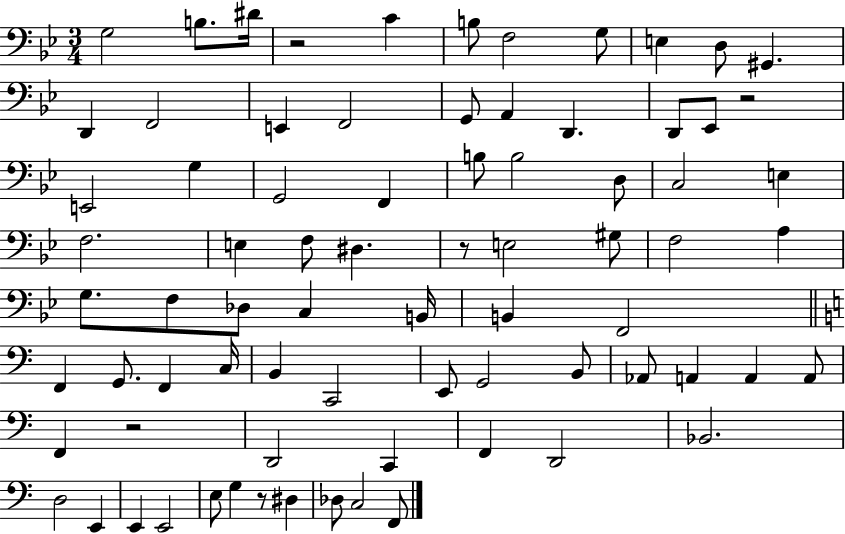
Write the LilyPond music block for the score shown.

{
  \clef bass
  \numericTimeSignature
  \time 3/4
  \key bes \major
  g2 b8. dis'16 | r2 c'4 | b8 f2 g8 | e4 d8 gis,4. | \break d,4 f,2 | e,4 f,2 | g,8 a,4 d,4. | d,8 ees,8 r2 | \break e,2 g4 | g,2 f,4 | b8 b2 d8 | c2 e4 | \break f2. | e4 f8 dis4. | r8 e2 gis8 | f2 a4 | \break g8. f8 des8 c4 b,16 | b,4 f,2 | \bar "||" \break \key c \major f,4 g,8. f,4 c16 | b,4 c,2 | e,8 g,2 b,8 | aes,8 a,4 a,4 a,8 | \break f,4 r2 | d,2 c,4 | f,4 d,2 | bes,2. | \break d2 e,4 | e,4 e,2 | e8 g4 r8 dis4 | des8 c2 f,8 | \break \bar "|."
}